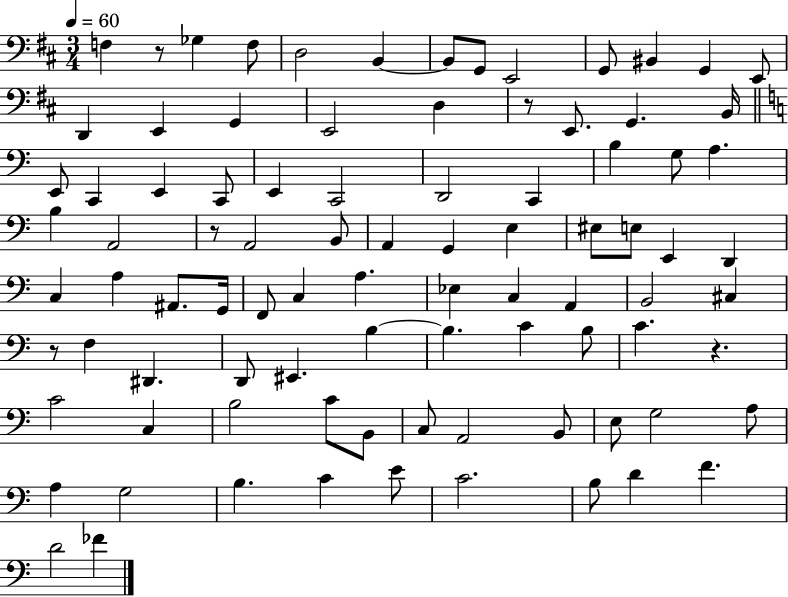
{
  \clef bass
  \numericTimeSignature
  \time 3/4
  \key d \major
  \tempo 4 = 60
  f4 r8 ges4 f8 | d2 b,4~ | b,8 g,8 e,2 | g,8 bis,4 g,4 e,8 | \break d,4 e,4 g,4 | e,2 d4 | r8 e,8. g,4. b,16 | \bar "||" \break \key c \major e,8 c,4 e,4 c,8 | e,4 c,2 | d,2 c,4 | b4 g8 a4. | \break b4 a,2 | r8 a,2 b,8 | a,4 g,4 e4 | eis8 e8 e,4 d,4 | \break c4 a4 ais,8. g,16 | f,8 c4 a4. | ees4 c4 a,4 | b,2 cis4 | \break r8 f4 dis,4. | d,8 eis,4. b4~ | b4. c'4 b8 | c'4. r4. | \break c'2 c4 | b2 c'8 b,8 | c8 a,2 b,8 | e8 g2 a8 | \break a4 g2 | b4. c'4 e'8 | c'2. | b8 d'4 f'4. | \break d'2 fes'4 | \bar "|."
}